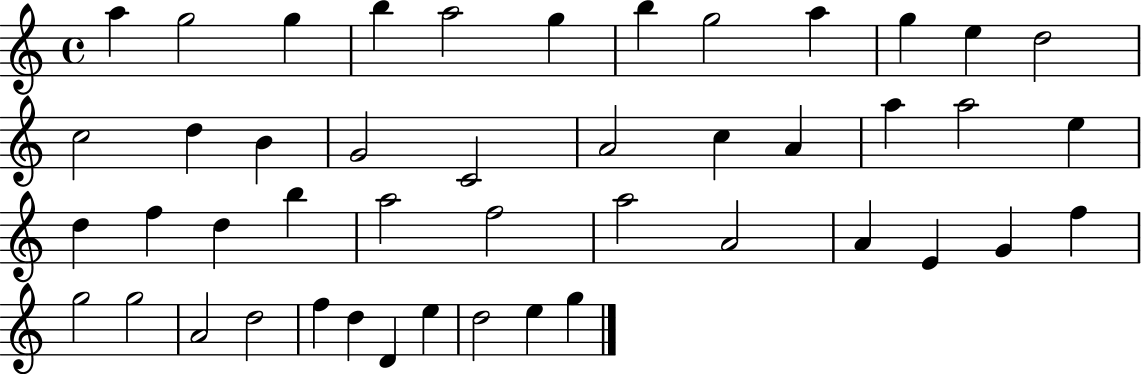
A5/q G5/h G5/q B5/q A5/h G5/q B5/q G5/h A5/q G5/q E5/q D5/h C5/h D5/q B4/q G4/h C4/h A4/h C5/q A4/q A5/q A5/h E5/q D5/q F5/q D5/q B5/q A5/h F5/h A5/h A4/h A4/q E4/q G4/q F5/q G5/h G5/h A4/h D5/h F5/q D5/q D4/q E5/q D5/h E5/q G5/q